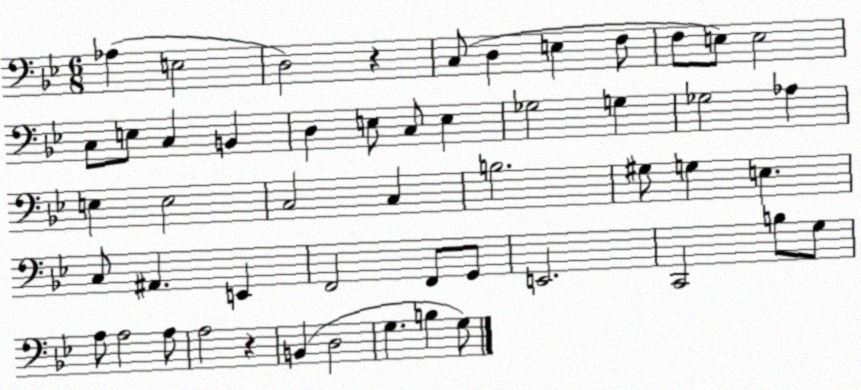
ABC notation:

X:1
T:
M:6/8
L:1/8
K:Bb clef=bass
(_A,2 =E,4 | D,4) z2 | (C, D,2 =E,2 F, | F, =E,) =E,4 |
C, =E, C,2 =B,,2 | D,2 =E, C, =E,2 | _G,4 =G,2 | _G,4 _A,2 |
=E,2 =E,4 | C,4 C,2 | =B,6 | ^G, =G,2 =E,3 |
C, ^A,,3 =E,,2 | F,,4 F,, G,, | =E,,6 | C,,4 =B, G, |
A, A,4 A, | A,4 z2 | (=B,,2 D,4 | G,3 =B,2 G,) |]